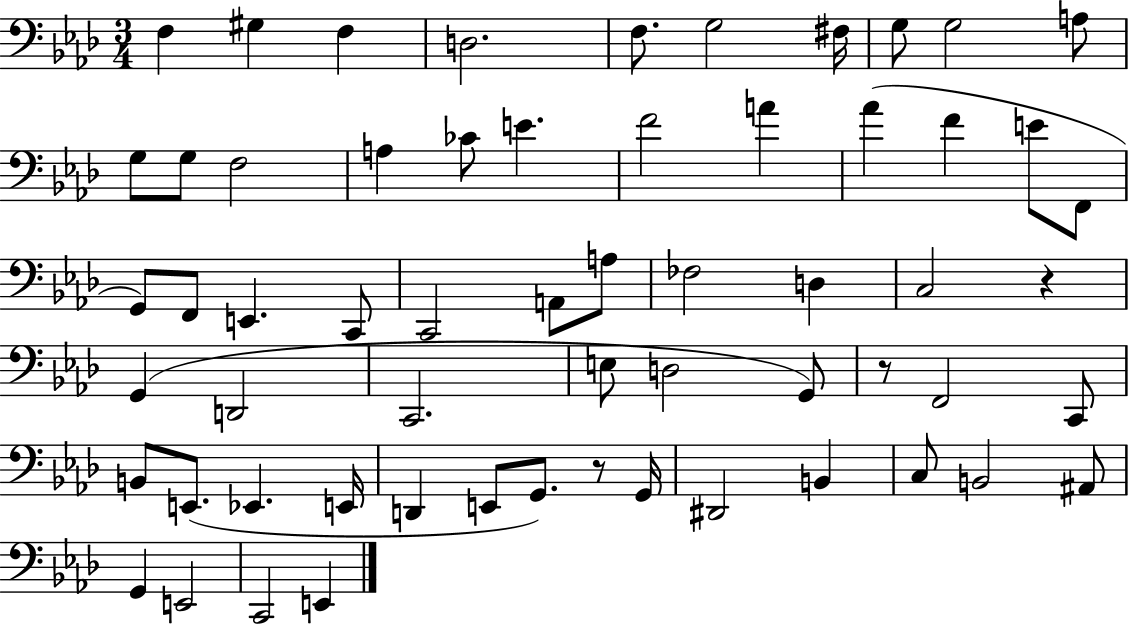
{
  \clef bass
  \numericTimeSignature
  \time 3/4
  \key aes \major
  f4 gis4 f4 | d2. | f8. g2 fis16 | g8 g2 a8 | \break g8 g8 f2 | a4 ces'8 e'4. | f'2 a'4 | aes'4( f'4 e'8 f,8 | \break g,8) f,8 e,4. c,8 | c,2 a,8 a8 | fes2 d4 | c2 r4 | \break g,4( d,2 | c,2. | e8 d2 g,8) | r8 f,2 c,8 | \break b,8 e,8.( ees,4. e,16 | d,4 e,8 g,8.) r8 g,16 | dis,2 b,4 | c8 b,2 ais,8 | \break g,4 e,2 | c,2 e,4 | \bar "|."
}